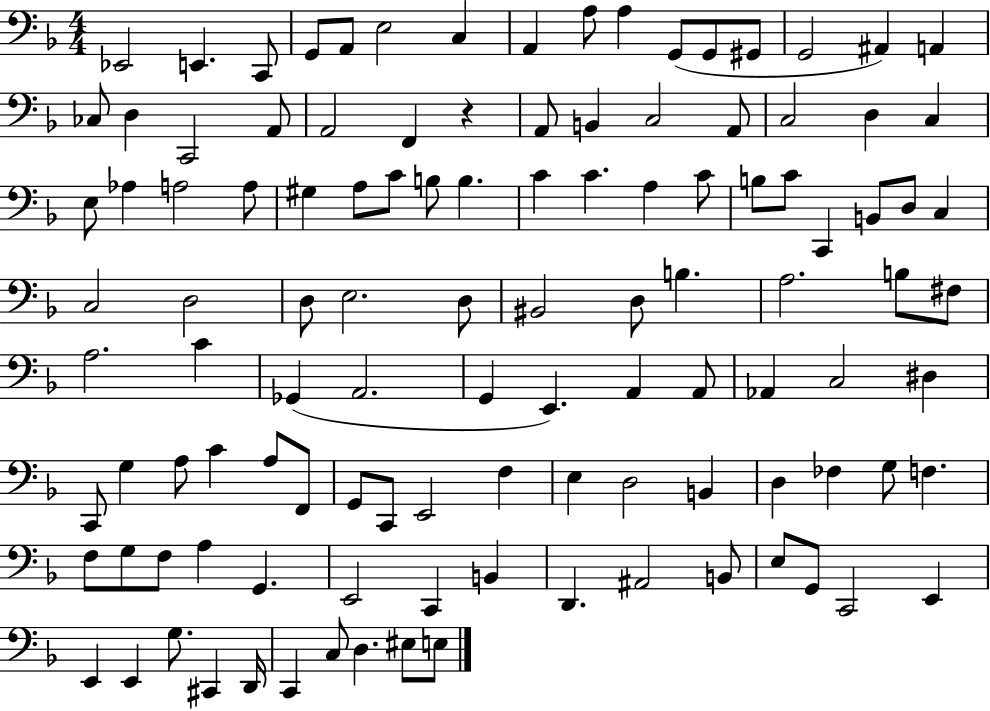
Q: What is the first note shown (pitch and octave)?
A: Eb2